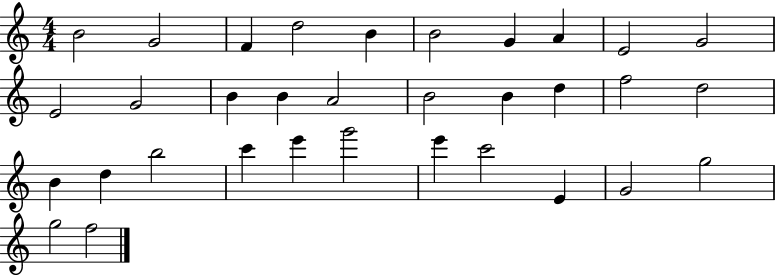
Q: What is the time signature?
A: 4/4